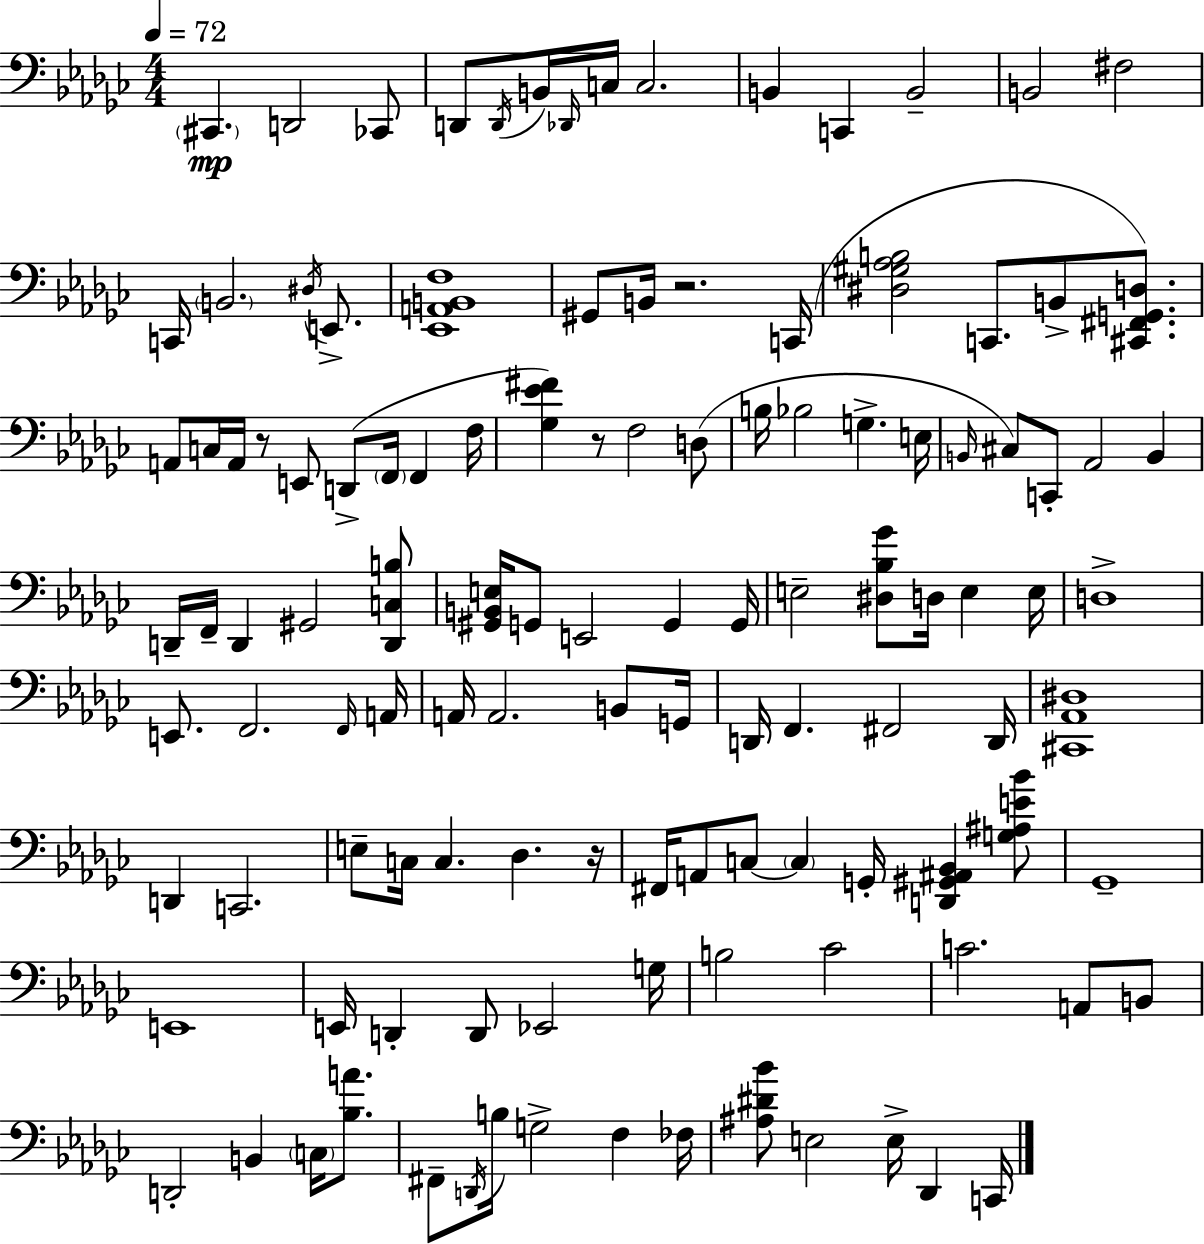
C#2/q. D2/h Cb2/e D2/e {D2/s} B2/s {Db2/s} C3/s C3/h. B2/q C2/q B2/h B2/h F#3/h C2/s B2/h. {D#3/s} E2/e. [Eb2,A2,B2,F3]/w G#2/e B2/s R/h. C2/s [D#3,G#3,Ab3,B3]/h C2/e. B2/e [C#2,F#2,G2,D3]/e. A2/e C3/s A2/s R/e E2/e D2/e F2/s F2/q F3/s [Gb3,Eb4,F#4]/q R/e F3/h D3/e B3/s Bb3/h G3/q. E3/s {B2/s} C#3/e C2/e Ab2/h B2/q D2/s F2/s D2/q G#2/h [D2,C3,B3]/e [G#2,B2,E3]/s G2/e E2/h G2/q G2/s E3/h [D#3,Bb3,Gb4]/e D3/s E3/q E3/s D3/w E2/e. F2/h. {F2/s} A2/s A2/s A2/h. B2/e G2/s D2/s F2/q. F#2/h D2/s [C#2,Ab2,D#3]/w D2/q C2/h. E3/e C3/s C3/q. Db3/q. R/s F#2/s A2/e C3/e C3/q G2/s [D2,G#2,A#2,Bb2]/q [G3,A#3,E4,Bb4]/e Gb2/w E2/w E2/s D2/q D2/e Eb2/h G3/s B3/h Cb4/h C4/h. A2/e B2/e D2/h B2/q C3/s [Bb3,A4]/e. F#2/e {D2/s} B3/s G3/h F3/q Fb3/s [A#3,D#4,Bb4]/e E3/h E3/s Db2/q C2/s